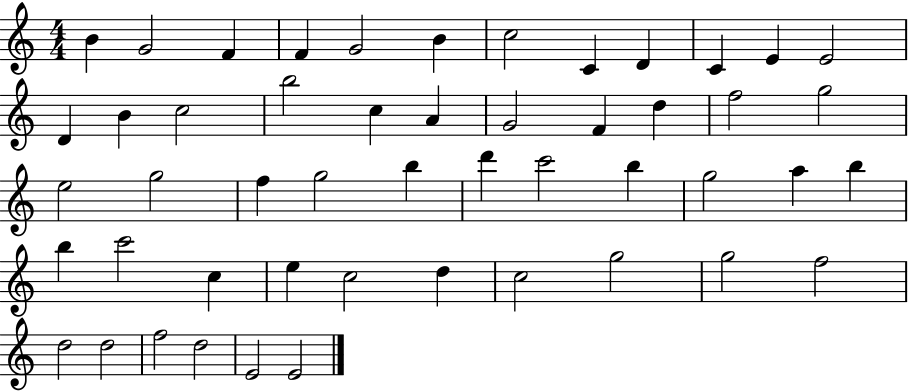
B4/q G4/h F4/q F4/q G4/h B4/q C5/h C4/q D4/q C4/q E4/q E4/h D4/q B4/q C5/h B5/h C5/q A4/q G4/h F4/q D5/q F5/h G5/h E5/h G5/h F5/q G5/h B5/q D6/q C6/h B5/q G5/h A5/q B5/q B5/q C6/h C5/q E5/q C5/h D5/q C5/h G5/h G5/h F5/h D5/h D5/h F5/h D5/h E4/h E4/h